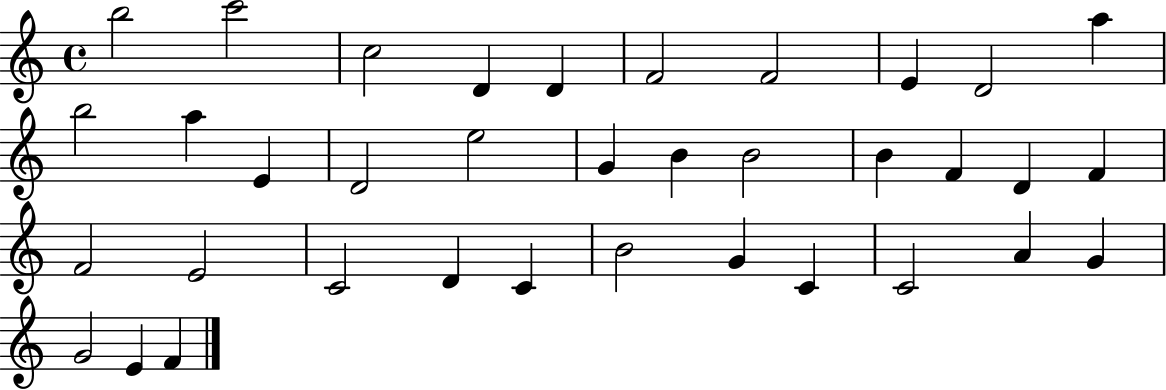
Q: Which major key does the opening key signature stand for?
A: C major